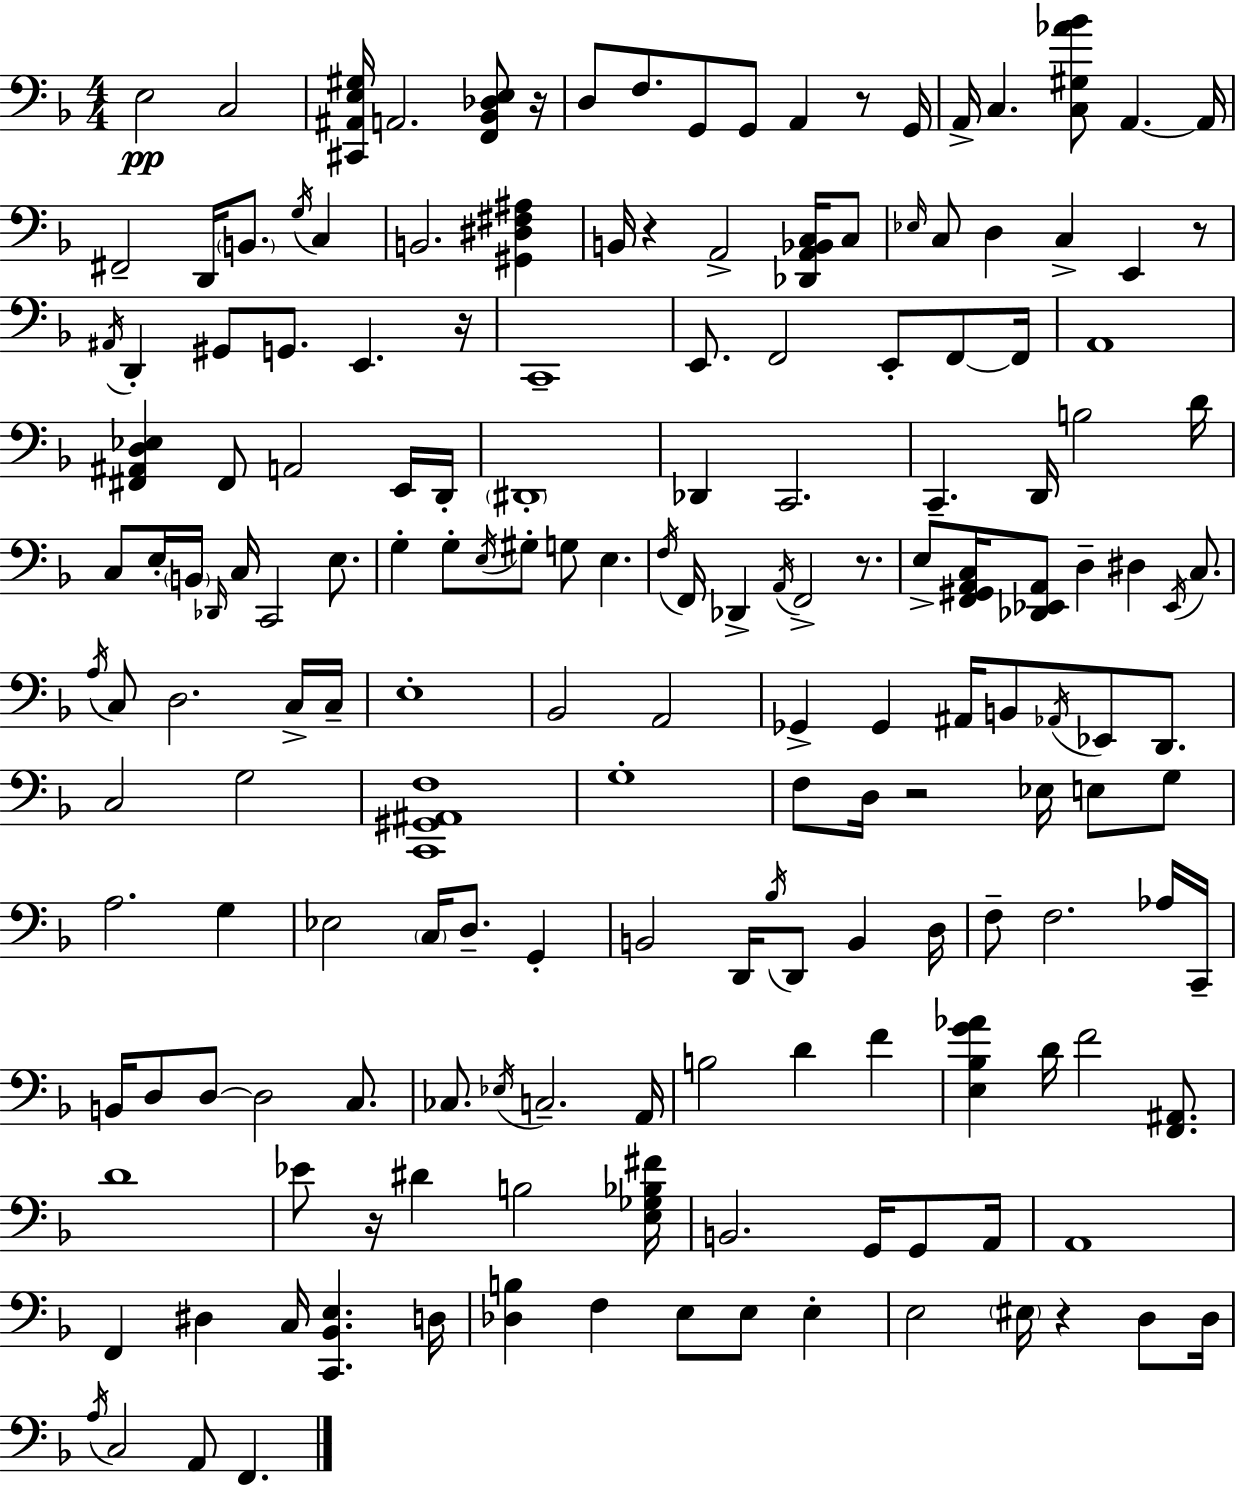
E3/h C3/h [C#2,A#2,E3,G#3]/s A2/h. [F2,Bb2,Db3,E3]/e R/s D3/e F3/e. G2/e G2/e A2/q R/e G2/s A2/s C3/q. [C3,G#3,Ab4,Bb4]/e A2/q. A2/s F#2/h D2/s B2/e. {G3/s} C3/q B2/h. [G#2,D#3,F#3,A#3]/q B2/s R/q A2/h [Db2,A2,Bb2,C3]/s C3/e {Eb3/s} C3/e D3/q C3/q E2/q R/e {A#2/s} D2/q G#2/e G2/e. E2/q. R/s C2/w E2/e. F2/h E2/e F2/e F2/s A2/w [F#2,A#2,D3,Eb3]/q F#2/e A2/h E2/s D2/s D#2/w Db2/q C2/h. C2/q. D2/s B3/h D4/s C3/e E3/s B2/s {Db2/s} C3/s C2/h E3/e. G3/q G3/e {E3/s} G#3/e G3/e E3/q. {F3/s} F2/s Db2/q {A2/s} F2/h R/e. E3/e [F2,G#2,A2,C3]/s [Db2,Eb2,A2]/e D3/q D#3/q {Eb2/s} C3/e. {A3/s} C3/e D3/h. C3/s C3/s E3/w Bb2/h A2/h Gb2/q Gb2/q A#2/s B2/e {Ab2/s} Eb2/e D2/e. C3/h G3/h [C2,G#2,A#2,F3]/w G3/w F3/e D3/s R/h Eb3/s E3/e G3/e A3/h. G3/q Eb3/h C3/s D3/e. G2/q B2/h D2/s {Bb3/s} D2/e B2/q D3/s F3/e F3/h. Ab3/s C2/s B2/s D3/e D3/e D3/h C3/e. Cb3/e. {Eb3/s} C3/h. A2/s B3/h D4/q F4/q [E3,Bb3,G4,Ab4]/q D4/s F4/h [F2,A#2]/e. D4/w Eb4/e R/s D#4/q B3/h [E3,Gb3,Bb3,F#4]/s B2/h. G2/s G2/e A2/s A2/w F2/q D#3/q C3/s [C2,Bb2,E3]/q. D3/s [Db3,B3]/q F3/q E3/e E3/e E3/q E3/h E#3/s R/q D3/e D3/s {A3/s} C3/h A2/e F2/q.